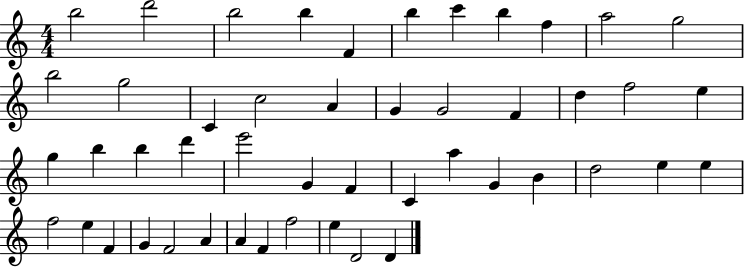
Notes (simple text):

B5/h D6/h B5/h B5/q F4/q B5/q C6/q B5/q F5/q A5/h G5/h B5/h G5/h C4/q C5/h A4/q G4/q G4/h F4/q D5/q F5/h E5/q G5/q B5/q B5/q D6/q E6/h G4/q F4/q C4/q A5/q G4/q B4/q D5/h E5/q E5/q F5/h E5/q F4/q G4/q F4/h A4/q A4/q F4/q F5/h E5/q D4/h D4/q